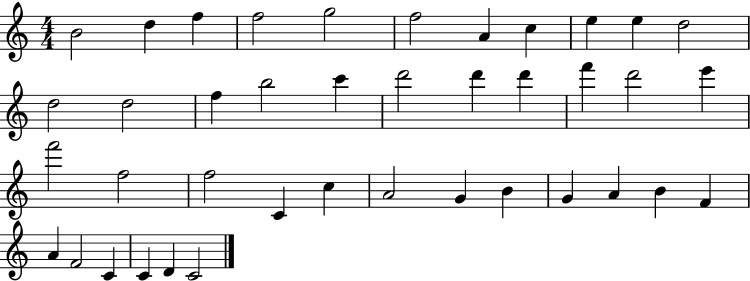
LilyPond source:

{
  \clef treble
  \numericTimeSignature
  \time 4/4
  \key c \major
  b'2 d''4 f''4 | f''2 g''2 | f''2 a'4 c''4 | e''4 e''4 d''2 | \break d''2 d''2 | f''4 b''2 c'''4 | d'''2 d'''4 d'''4 | f'''4 d'''2 e'''4 | \break f'''2 f''2 | f''2 c'4 c''4 | a'2 g'4 b'4 | g'4 a'4 b'4 f'4 | \break a'4 f'2 c'4 | c'4 d'4 c'2 | \bar "|."
}